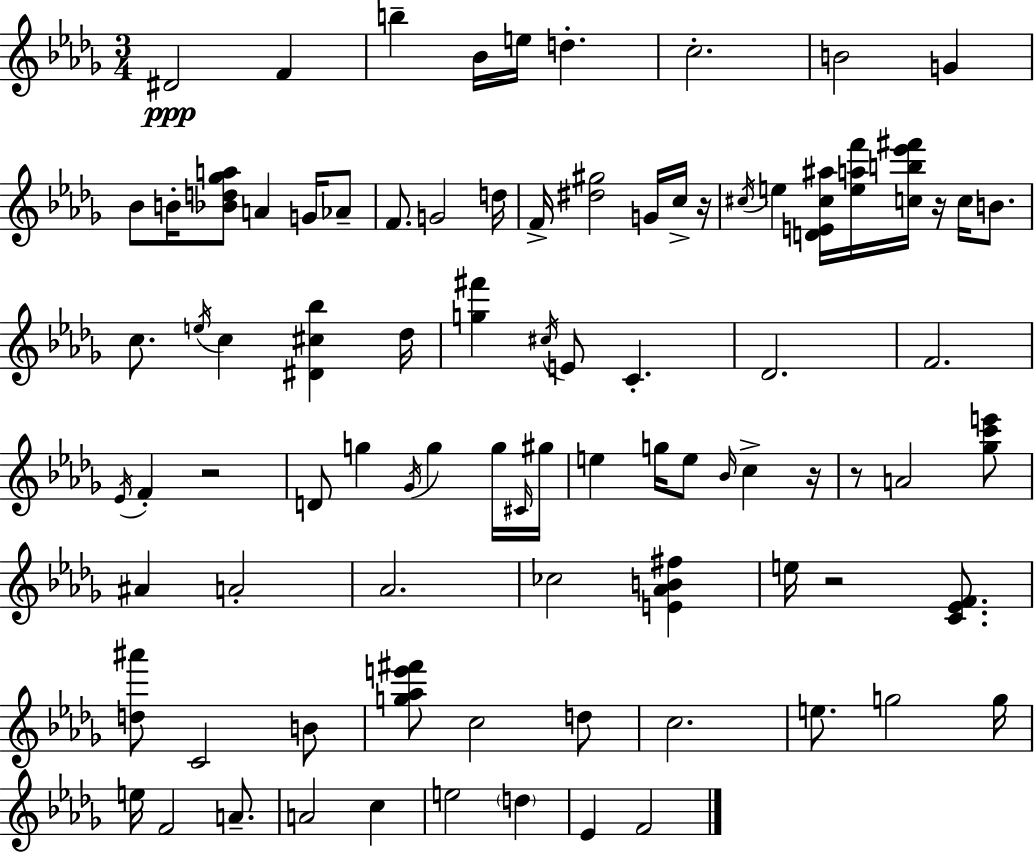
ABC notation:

X:1
T:
M:3/4
L:1/8
K:Bbm
!ppp!^D4 F2 | !tenuto!=b2 _B/2 =e/2 .=d3 | .c6 | =B4 =G2 |
B .=B/2 [_B=dg=a] =A2 =G/2 !tenuto!_A | F3/2 =G4 =d/2 | !accent!F/2 [^d^g]4 =G/2 !accent!c/2 z/2 | {/^c/2} =e2 [=D=E^c^a]/2 [=e=af']/2 [=c=b_e'^f']/2 z/2 =c/2 =B3/2 |
c3/2 {/=e/2} c2 [^D^cb]2 _d/2 | [=g^f']2 {/^c/2} =E .=C3 | D6 | F6 |
{/E/2} .F2 z4 | =D =g2 {/_G/2} =g2 =g/2 {^C/2} ^g/2 | =e2 =g/2 =e {B/2} !accent!c2 z/2 | z =A4 [gc'=e'] |
^A2 .=A4 | A6 | _c4 [=EA=B^f]2 | =e/2 z4 [C_EF]3/2 |
[=d^a'] C4 =B | [=ga=e'^f'] c4 =d | c6 | =e3/2 =g4 =g/2 |
=e/2 F4 !tenuto!=A3/2 | =A4 c2 | =e4 =d2 | E2 F4 |]